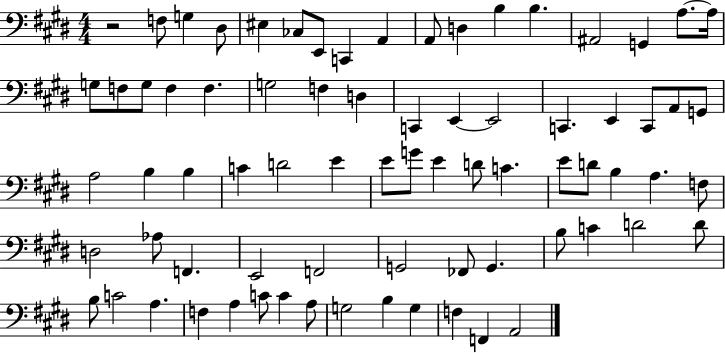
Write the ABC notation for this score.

X:1
T:
M:4/4
L:1/8
K:E clef=bass
z4 =F, =G,2 D, | ^E,2 _C, =E,, =C,,2 A,,2 | A,, =D,2 B,2 B,3 | ^A,,4 =G,,2 =A,3/2- =A,/2 |
=G, =F, =G, =F,2 =F,3 | =G,4 =F,2 =D,2 | =C,,2 E,,2- E,,4 | =C,,3 E,,2 =C,, A,, =G,, |
A,4 B,2 B,2 | =C2 =D4 E2 | E =G E2 =D =C3 | E =D B,2 A,3 =F, |
=D,4 _A, =F,,3 | E,,4 =F,,4 | =G,,4 _F,, =G,,3 | B, =C2 =D4 =D |
B, =C4 A,3 | =F,2 A,2 =C =C2 A, | =G,4 B,2 =G,2 | =F,2 =F,,2 A,,4 |]